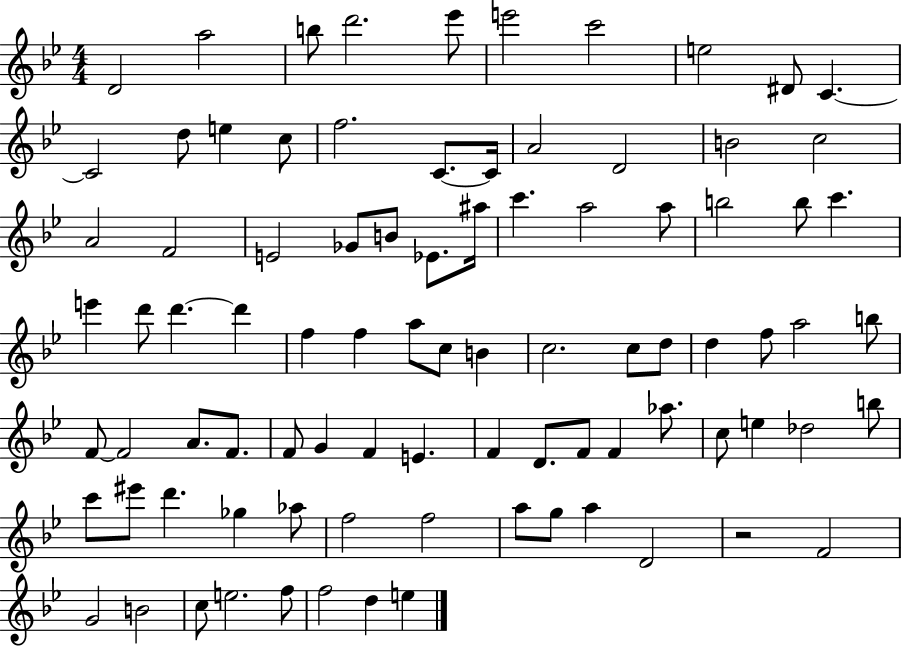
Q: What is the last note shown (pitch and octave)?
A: E5